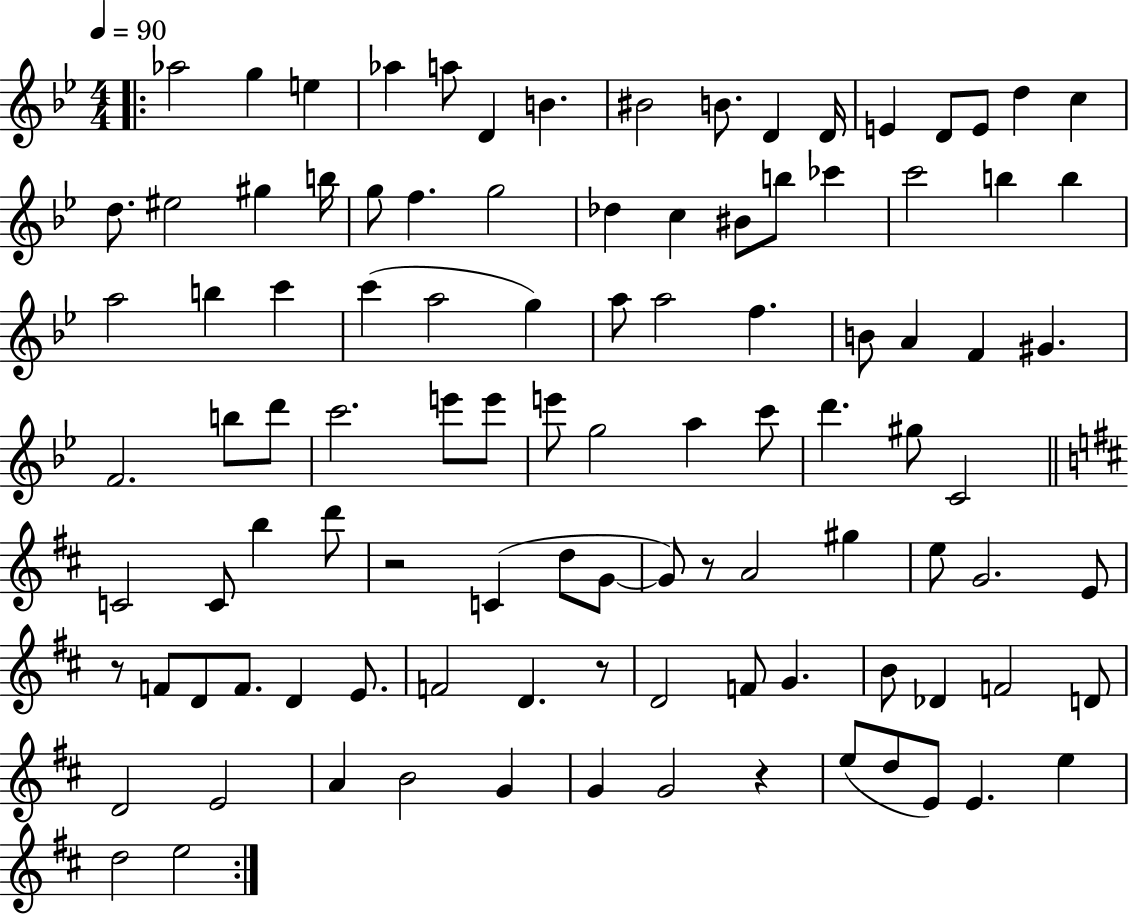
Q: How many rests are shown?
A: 5